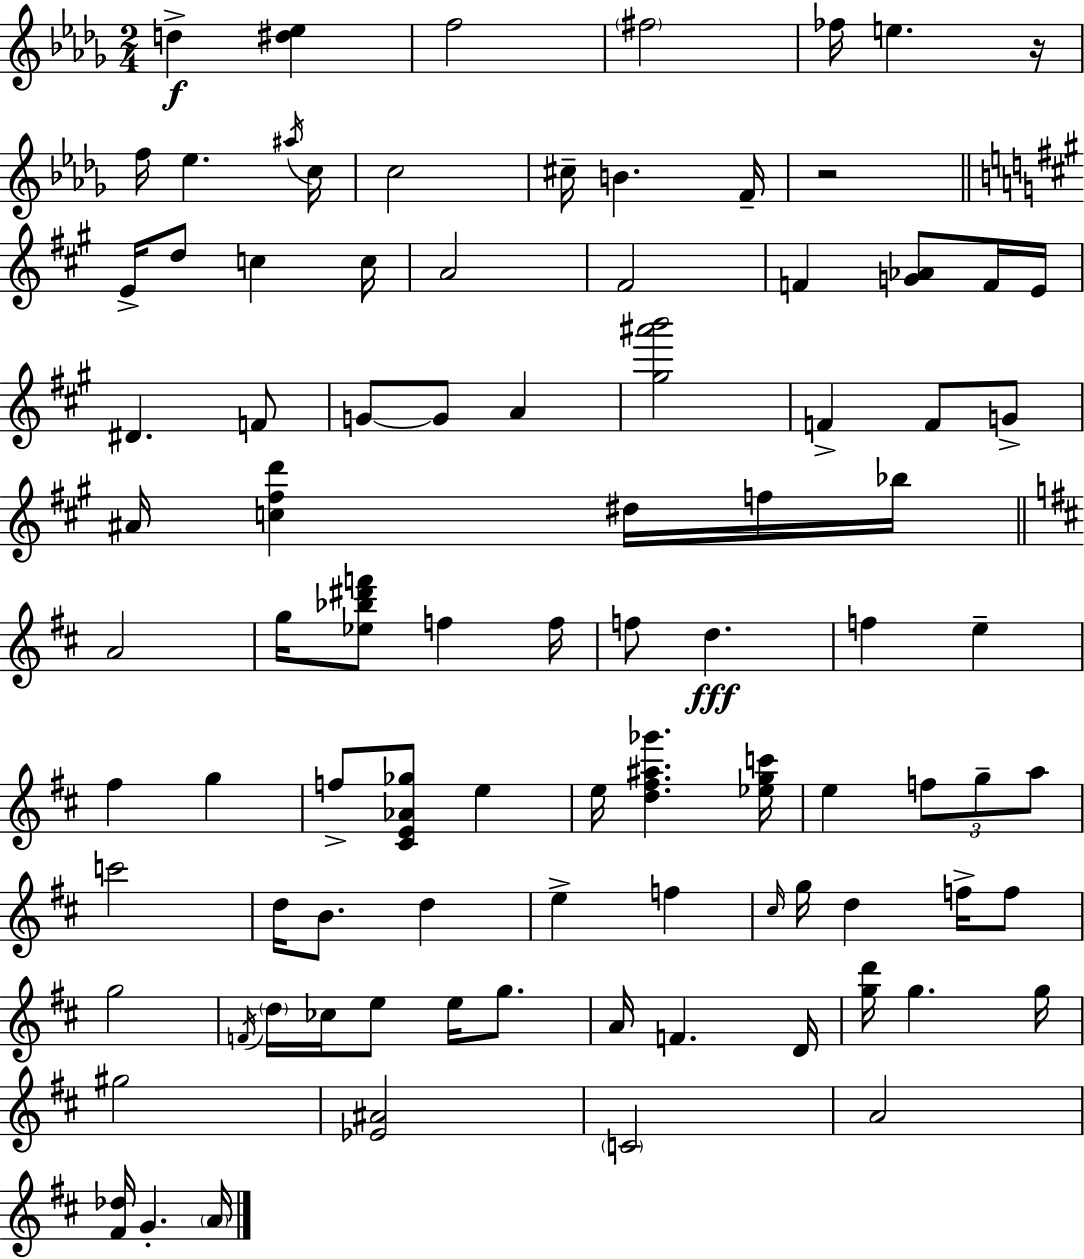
X:1
T:
M:2/4
L:1/8
K:Bbm
!f!!accent!=d2 [^de]2 | f4 | ^f4 | _f/2 =e3 z/2 |
f/2 e3 {/^a/2} c/2 | c4 | !tenuto!^c/2 =B3 !tenuto!F/2 | z4 ||
K:A
!accent!E/2 d =c2 =c/2 | A4 | F4 | =F2 [=G_A] =F/2 E/2 |
^D3 =F | =G- =G A2 | [g^a'b']4 | !accent!=F2 =F !accent!=G |
^A/2 [=cfd']2 ^d/2 =f/2 _b/2 ||
K:Bm
A4 | g/2 [_e_b^d'=f'] =f2 =f/2 | =f !fff!d3 | =f2 !tenuto!e2 |
f2 g2 | !accent!=f [CE_A_g] e2 | e/2 [df^a_g']3 [_e=g=c']/2 | e2 (3=f !tenuto!g a |
=c'4 | d/2 B3/2 d2 | !accent!e2 =f2 | {c/2} g/2 d2 !accent!=f/2 =f |
g4 | {/=F/2} d/2 _c/2 e e/2 g3/2 | A/2 =F3 D/2 | [gd']/2 g3 g/2 |
^g4 | [_E^A]4 | =C4 | A4 |
[F_d]/2 .G3 A/2 |]